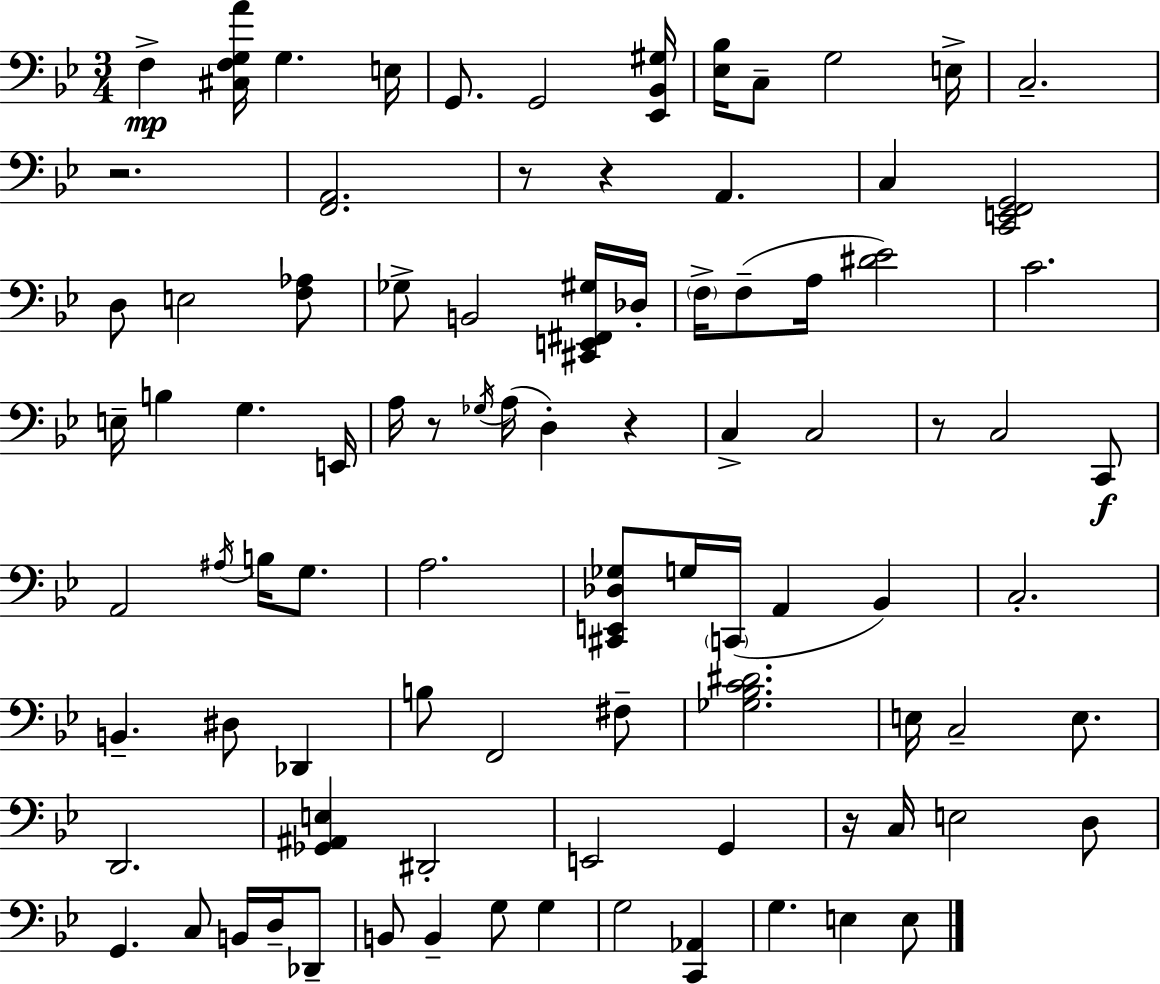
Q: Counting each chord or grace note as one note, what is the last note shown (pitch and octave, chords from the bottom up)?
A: E3